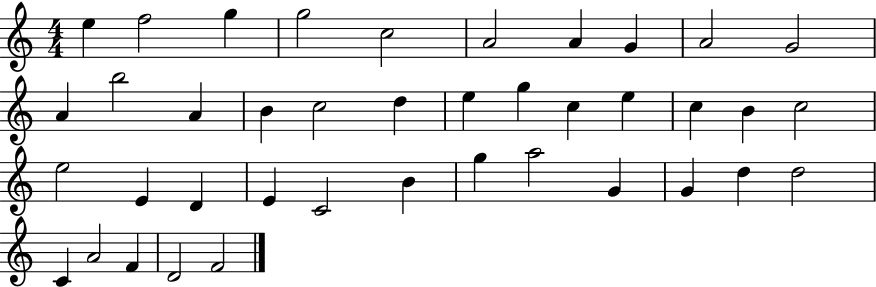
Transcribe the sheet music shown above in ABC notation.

X:1
T:
M:4/4
L:1/8
K:C
e2 f4 g2 | g4 c4 | A4 A2 G2 | A4 G4 |
A2 b4 A2 | B2 c4 d2 | e2 g2 c2 e2 | c2 B2 c4 |
e4 E2 D2 | E2 C4 B2 | g2 a4 G2 | G2 d2 d4 |
C2 A4 F2 | D4 F4 |]